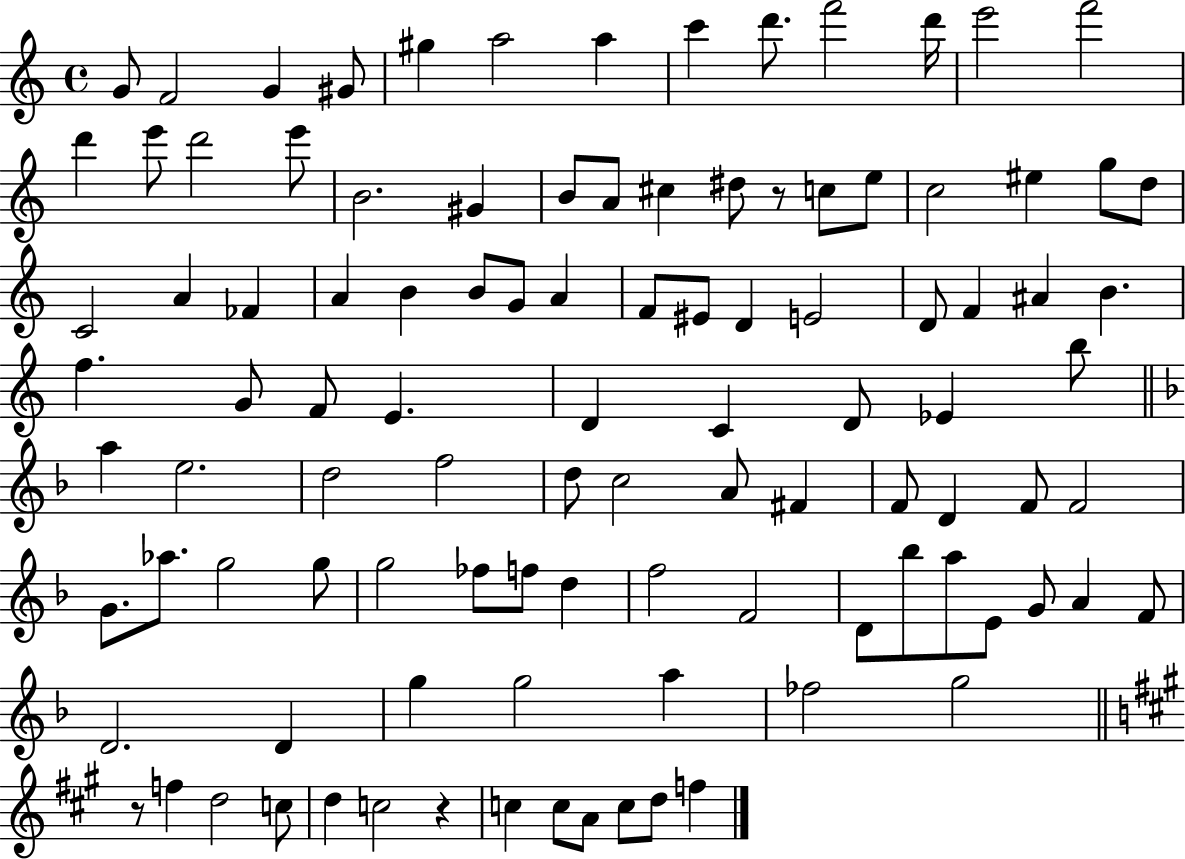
{
  \clef treble
  \time 4/4
  \defaultTimeSignature
  \key c \major
  g'8 f'2 g'4 gis'8 | gis''4 a''2 a''4 | c'''4 d'''8. f'''2 d'''16 | e'''2 f'''2 | \break d'''4 e'''8 d'''2 e'''8 | b'2. gis'4 | b'8 a'8 cis''4 dis''8 r8 c''8 e''8 | c''2 eis''4 g''8 d''8 | \break c'2 a'4 fes'4 | a'4 b'4 b'8 g'8 a'4 | f'8 eis'8 d'4 e'2 | d'8 f'4 ais'4 b'4. | \break f''4. g'8 f'8 e'4. | d'4 c'4 d'8 ees'4 b''8 | \bar "||" \break \key f \major a''4 e''2. | d''2 f''2 | d''8 c''2 a'8 fis'4 | f'8 d'4 f'8 f'2 | \break g'8. aes''8. g''2 g''8 | g''2 fes''8 f''8 d''4 | f''2 f'2 | d'8 bes''8 a''8 e'8 g'8 a'4 f'8 | \break d'2. d'4 | g''4 g''2 a''4 | fes''2 g''2 | \bar "||" \break \key a \major r8 f''4 d''2 c''8 | d''4 c''2 r4 | c''4 c''8 a'8 c''8 d''8 f''4 | \bar "|."
}